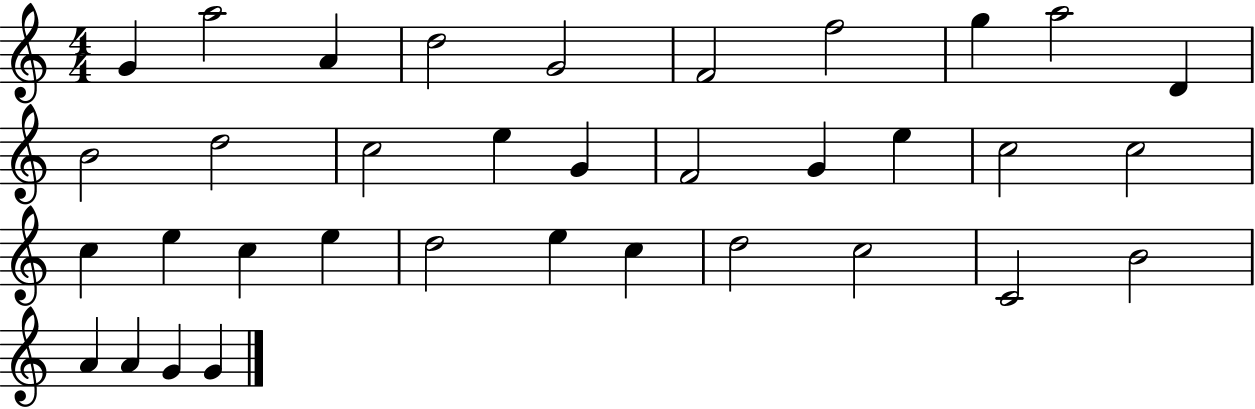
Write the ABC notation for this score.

X:1
T:
M:4/4
L:1/8
K:C
G2 a4 A2 | d4 G4 | F4 f4 | g2 a4 D2 |
B4 d4 | c4 e2 G2 | F4 G2 e2 | c4 c4 |
c2 e2 c2 e2 | d4 e2 c2 | d4 c4 | C4 B4 |
A2 A2 G2 G2 |]